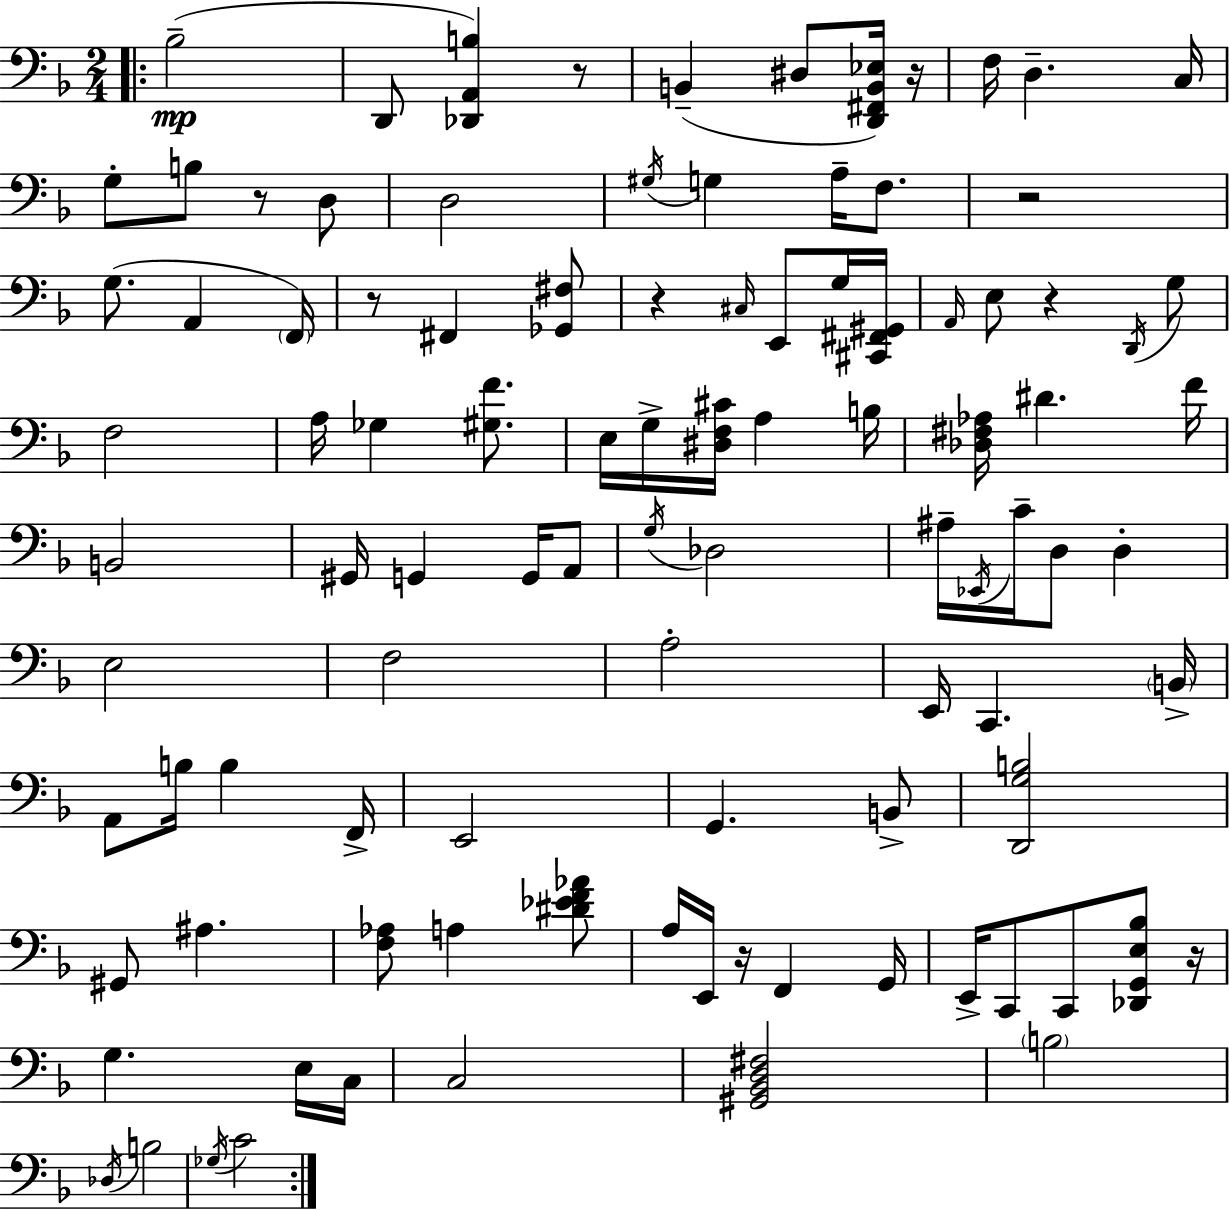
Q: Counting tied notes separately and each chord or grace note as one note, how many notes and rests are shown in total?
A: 100